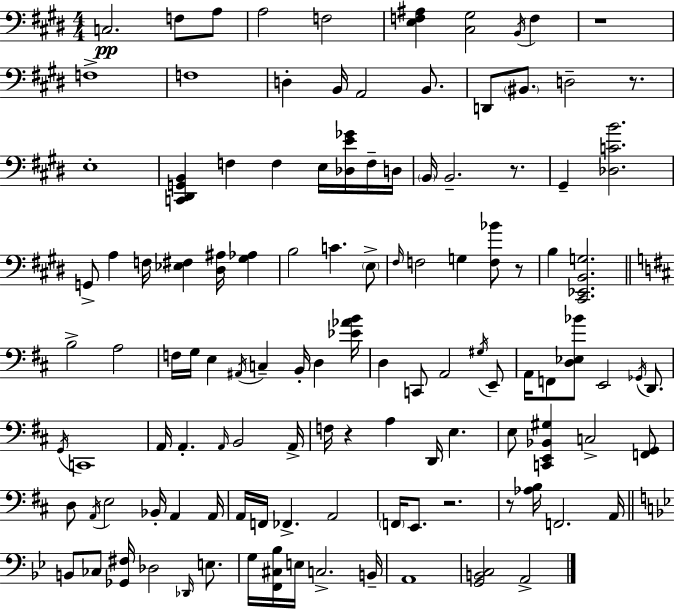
C3/h. F3/e A3/e A3/h F3/h [E3,F3,A#3]/q [C#3,G#3]/h {B2/s} F3/q R/w F3/w F3/w D3/q B2/s A2/h B2/e. D2/e B#2/e. D3/h R/e. E3/w [C2,D#2,G2,B2]/q F3/q F3/q E3/s [Db3,E4,Gb4]/s F3/s D3/s B2/s B2/h. R/e. G#2/q [Db3,C4,B4]/h. G2/e A3/q F3/s [Eb3,F#3]/q [D#3,A#3]/s [G#3,Ab3]/q B3/h C4/q. E3/e {F#3/s} F3/h G3/q [F3,Bb4]/e R/e B3/q [C#2,Eb2,B2,G3]/h. B3/h A3/h F3/s G3/s E3/q {A#2/s} C3/q B2/s D3/q [Eb4,Ab4,B4]/s D3/q C2/e A2/h {G#3/s} E2/e A2/s F2/e [D3,Eb3,Bb4]/e E2/h {Gb2/s} D2/e. {G2/s} C2/w A2/s A2/q. {A2/s} B2/h A2/s F3/s R/q A3/q D2/s E3/q. E3/e [C2,E2,Bb2,G#3]/q C3/h [F2,G2]/e D3/e {A2/s} E3/h Bb2/s A2/q A2/s A2/s F2/s Fb2/q. A2/h F2/s E2/e. R/h. R/e [Ab3,B3]/s F2/h. A2/s B2/e Cb3/e [Gb2,F#3]/s Db3/h {Db2/s} E3/e. G3/s [F2,C#3,Bb3]/s E3/s C3/h. B2/s A2/w [G2,B2,C3]/h A2/h